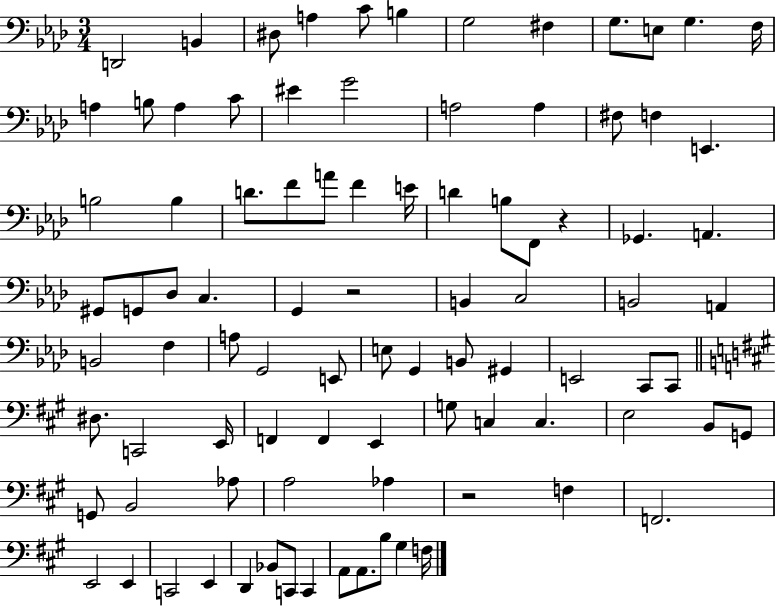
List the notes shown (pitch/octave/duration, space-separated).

D2/h B2/q D#3/e A3/q C4/e B3/q G3/h F#3/q G3/e. E3/e G3/q. F3/s A3/q B3/e A3/q C4/e E#4/q G4/h A3/h A3/q F#3/e F3/q E2/q. B3/h B3/q D4/e. F4/e A4/e F4/q E4/s D4/q B3/e F2/e R/q Gb2/q. A2/q. G#2/e G2/e Db3/e C3/q. G2/q R/h B2/q C3/h B2/h A2/q B2/h F3/q A3/e G2/h E2/e E3/e G2/q B2/e G#2/q E2/h C2/e C2/e D#3/e. C2/h E2/s F2/q F2/q E2/q G3/e C3/q C3/q. E3/h B2/e G2/e G2/e B2/h Ab3/e A3/h Ab3/q R/h F3/q F2/h. E2/h E2/q C2/h E2/q D2/q Bb2/e C2/e C2/q A2/e A2/e. B3/e G#3/q F3/s